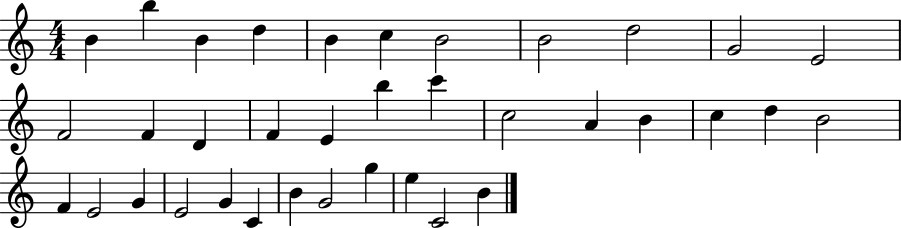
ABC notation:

X:1
T:
M:4/4
L:1/8
K:C
B2 b2 B2 d2 | B2 c2 B4 | B4 d4 | G4 E4 |
F4 F2 D2 | F2 E2 b2 c'2 | c4 A2 B2 | c2 d2 B4 |
F2 E4 G2 | E4 G2 C2 | B2 G4 g2 | e2 C4 B2 |]